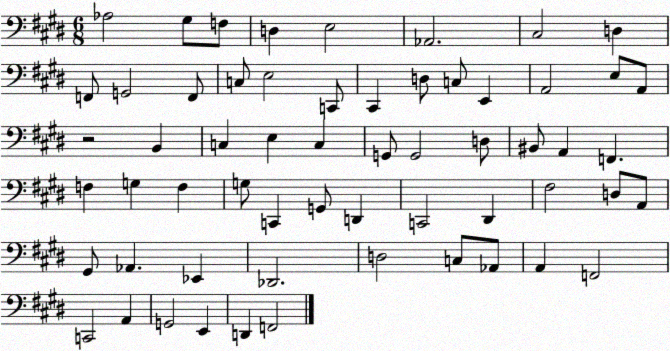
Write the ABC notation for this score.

X:1
T:
M:6/8
L:1/8
K:E clef=bass
_A,4 G, =F, | =D,2 E,4 | _A,,6 | C,4 =D,2 |
=F,, =G,,4 =F,, | =C, E,4 =C,, | C,,2 =D, =C, E,,2 | A,,4 E, A,, |
z4 B,,2 | =C,2 E,2 =C,2 | =G,, =G,,4 =D, | ^B,, A,,2 =F,,3 |
=F,2 =G,2 =F,2 | =G, =C,,2 =G,, =D,,2 | =C,,4 D,,2 | F,4 =D, A,, |
G,, _A,,3 _E,,2 | _D,,6 | =D,4 =C, _A,, | A,,2 =F,,4 |
=C,,4 A,,2 | =G,,4 E,,2 | =D,,2 =F,,4 |]